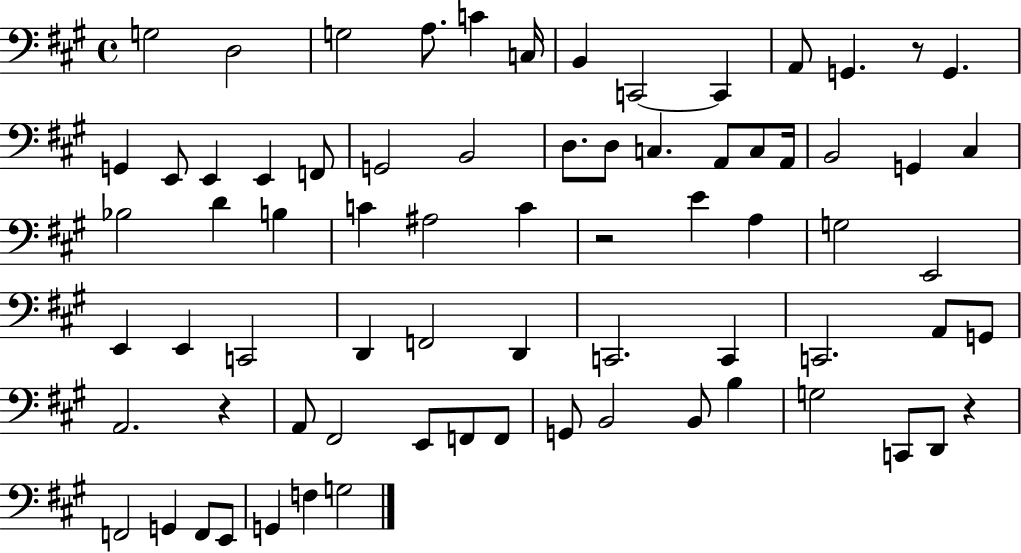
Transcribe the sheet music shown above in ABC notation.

X:1
T:
M:C
L:1/8
K:A clef=bass
=G,4 D,4 | =G,4 A,3/2 =C2 =C,/2 | B,,2 =C,,4- =C,,2 | A,, =G,,3 z =G,,3 |
=G,,2 E,, E,,2 E,,2 =F,, | =G,,4 B,,4 | D,3/2 D, =C,3 A,, =C, A,,/2 | B,,4 =G,,2 C,2 |
_B,4 D2 =B,2 | =C2 ^A,4 =C2 | z4 E2 A,2 | =G,4 E,,4 |
E,,2 E,,2 =C,,4 | D,,2 =F,,4 D,,2 | =C,,6 =C,,2 | =C,,6 A,, =G,, |
A,,6 z2 | A,, F,,4 E,, =F,, =F,, | =G,, B,,4 B,, B,2 | =G,4 =C,, D,, z2 |
=F,,4 =G,,2 =F,, E,, | =G,,2 =F,2 =G,4 |]